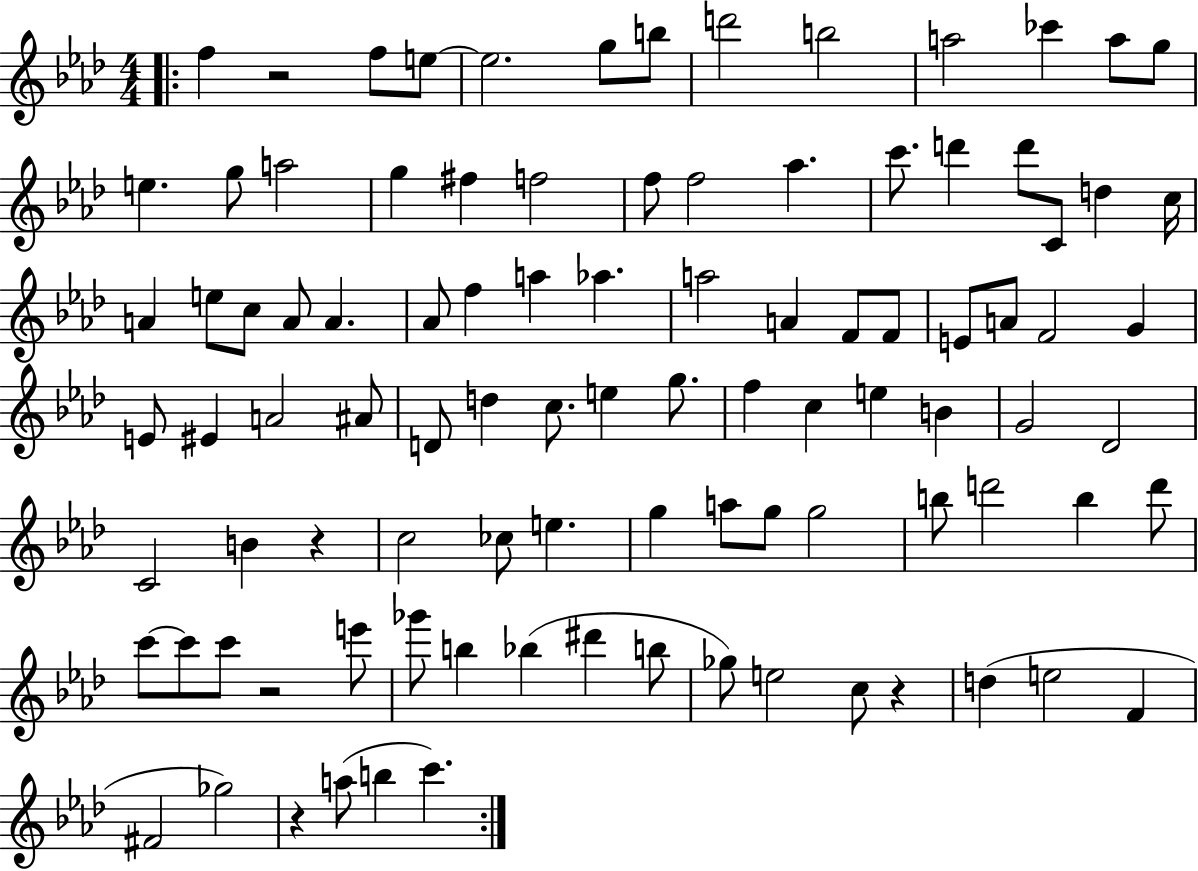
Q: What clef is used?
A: treble